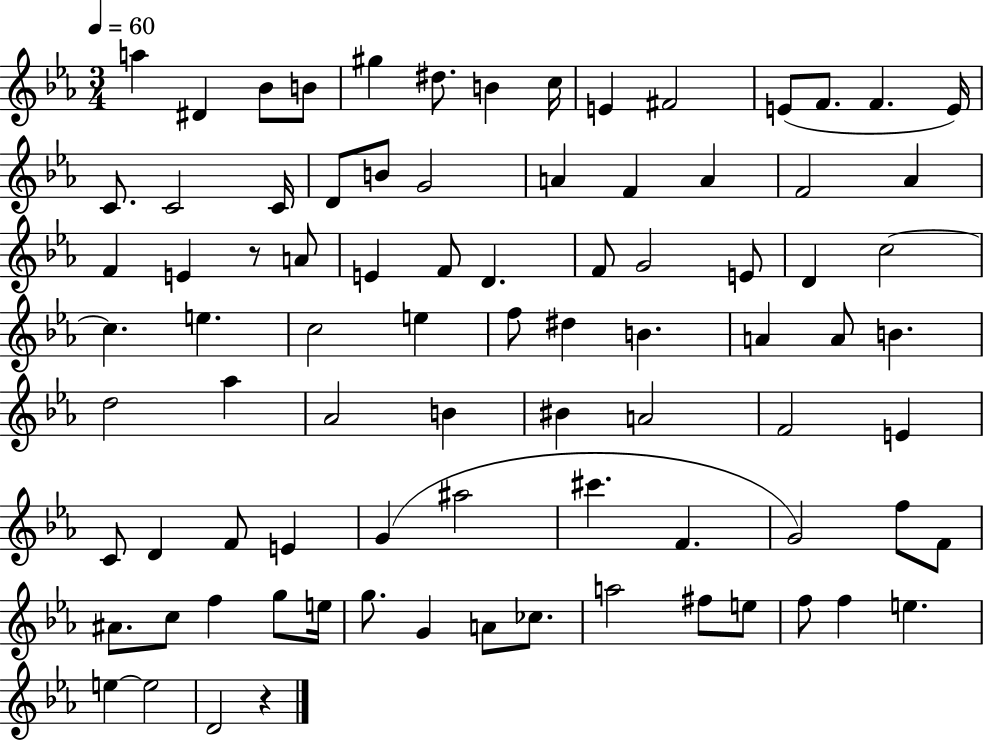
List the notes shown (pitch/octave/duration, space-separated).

A5/q D#4/q Bb4/e B4/e G#5/q D#5/e. B4/q C5/s E4/q F#4/h E4/e F4/e. F4/q. E4/s C4/e. C4/h C4/s D4/e B4/e G4/h A4/q F4/q A4/q F4/h Ab4/q F4/q E4/q R/e A4/e E4/q F4/e D4/q. F4/e G4/h E4/e D4/q C5/h C5/q. E5/q. C5/h E5/q F5/e D#5/q B4/q. A4/q A4/e B4/q. D5/h Ab5/q Ab4/h B4/q B#4/q A4/h F4/h E4/q C4/e D4/q F4/e E4/q G4/q A#5/h C#6/q. F4/q. G4/h F5/e F4/e A#4/e. C5/e F5/q G5/e E5/s G5/e. G4/q A4/e Cb5/e. A5/h F#5/e E5/e F5/e F5/q E5/q. E5/q E5/h D4/h R/q